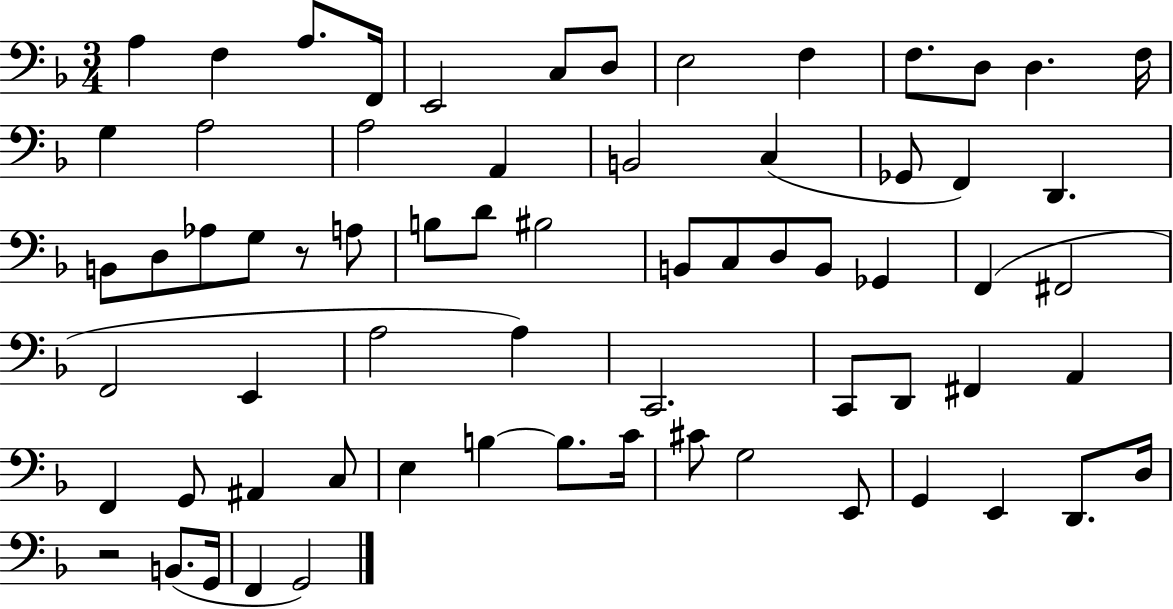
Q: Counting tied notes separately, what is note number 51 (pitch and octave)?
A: E3